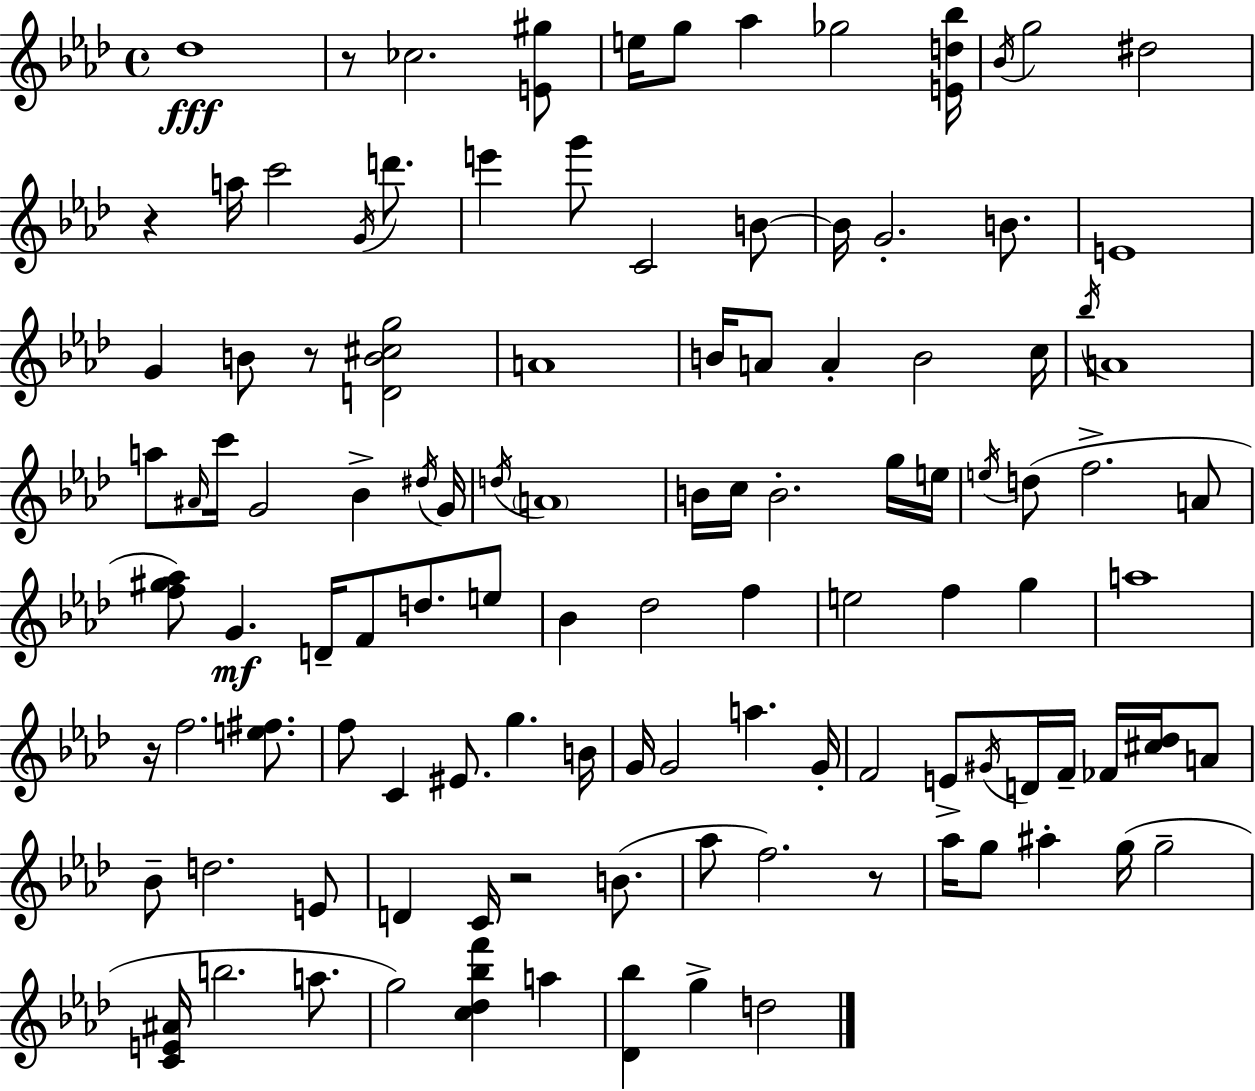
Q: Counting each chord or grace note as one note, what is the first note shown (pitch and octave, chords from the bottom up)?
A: Db5